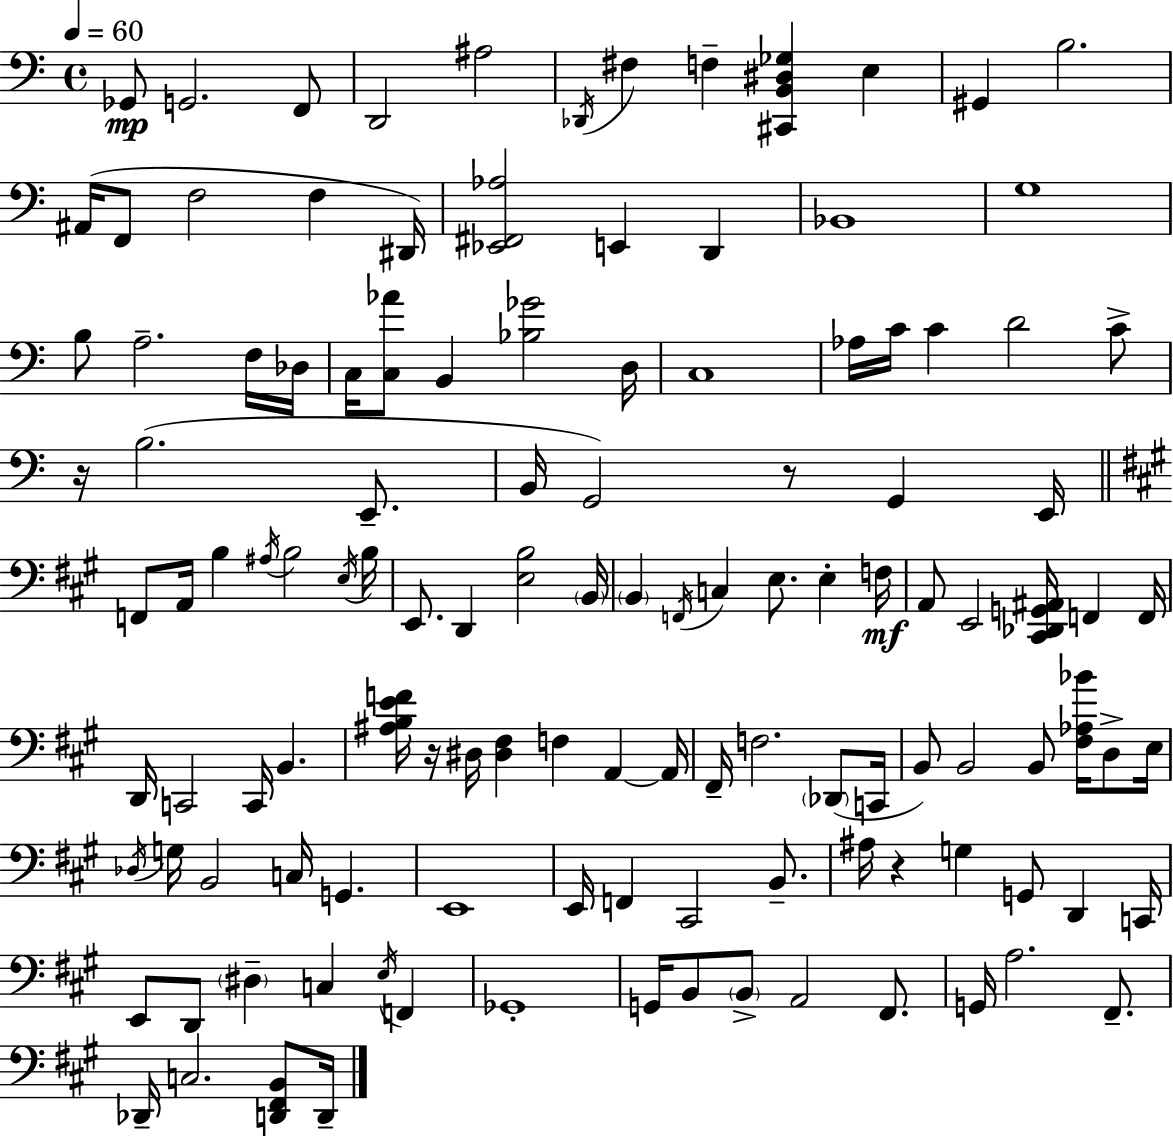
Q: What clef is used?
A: bass